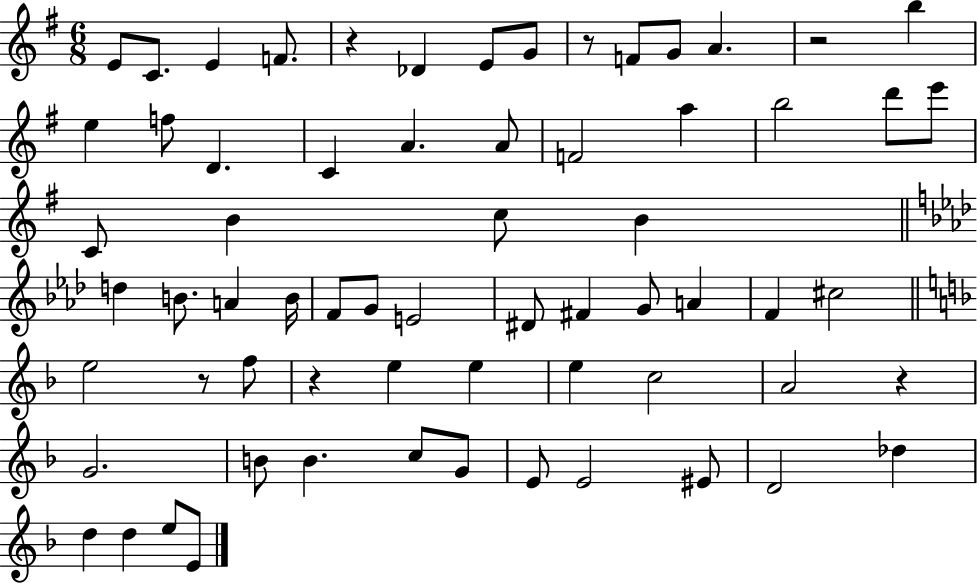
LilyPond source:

{
  \clef treble
  \numericTimeSignature
  \time 6/8
  \key g \major
  e'8 c'8. e'4 f'8. | r4 des'4 e'8 g'8 | r8 f'8 g'8 a'4. | r2 b''4 | \break e''4 f''8 d'4. | c'4 a'4. a'8 | f'2 a''4 | b''2 d'''8 e'''8 | \break c'8 b'4 c''8 b'4 | \bar "||" \break \key f \minor d''4 b'8. a'4 b'16 | f'8 g'8 e'2 | dis'8 fis'4 g'8 a'4 | f'4 cis''2 | \break \bar "||" \break \key f \major e''2 r8 f''8 | r4 e''4 e''4 | e''4 c''2 | a'2 r4 | \break g'2. | b'8 b'4. c''8 g'8 | e'8 e'2 eis'8 | d'2 des''4 | \break d''4 d''4 e''8 e'8 | \bar "|."
}